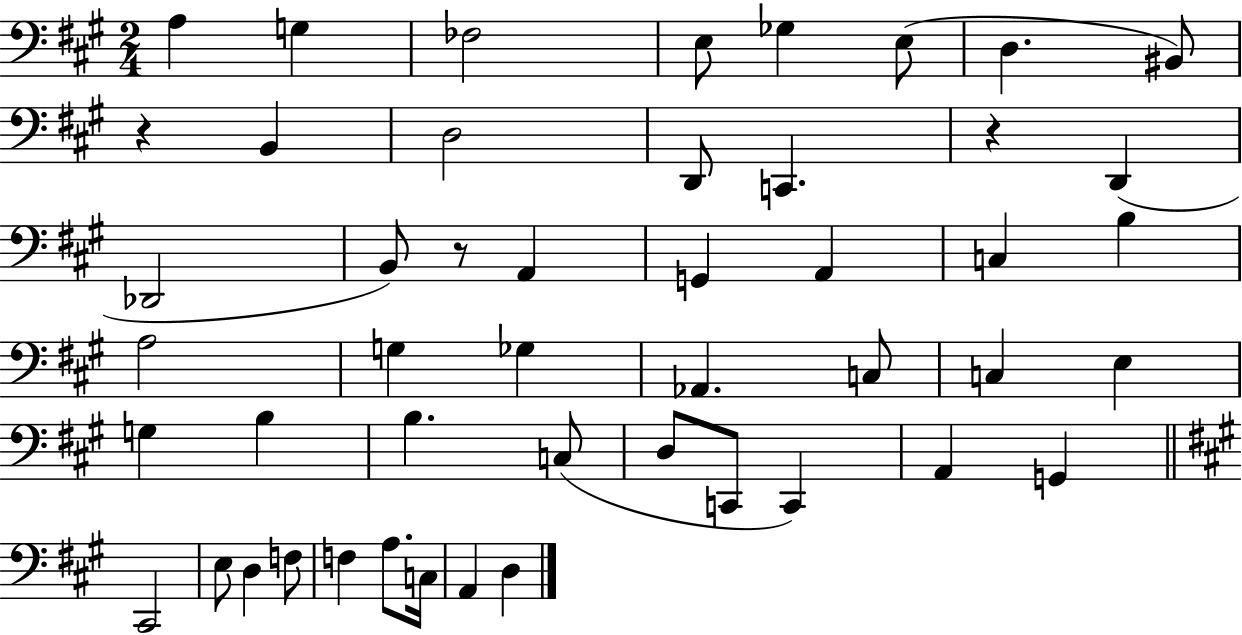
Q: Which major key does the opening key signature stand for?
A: A major